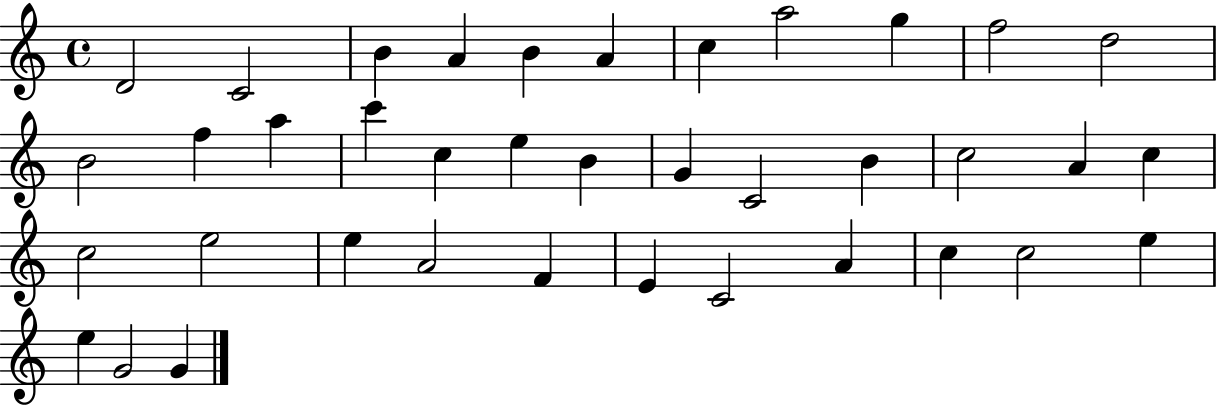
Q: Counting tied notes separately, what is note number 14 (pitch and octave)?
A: A5